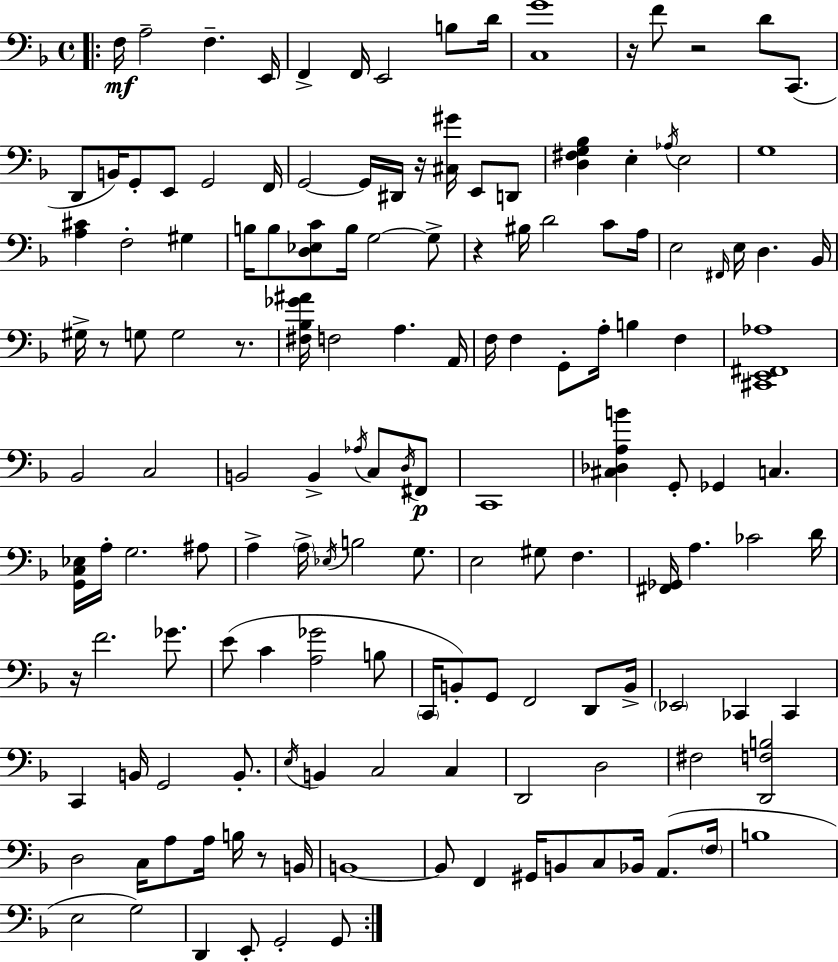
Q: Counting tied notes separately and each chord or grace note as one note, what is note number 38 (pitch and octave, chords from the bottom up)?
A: G3